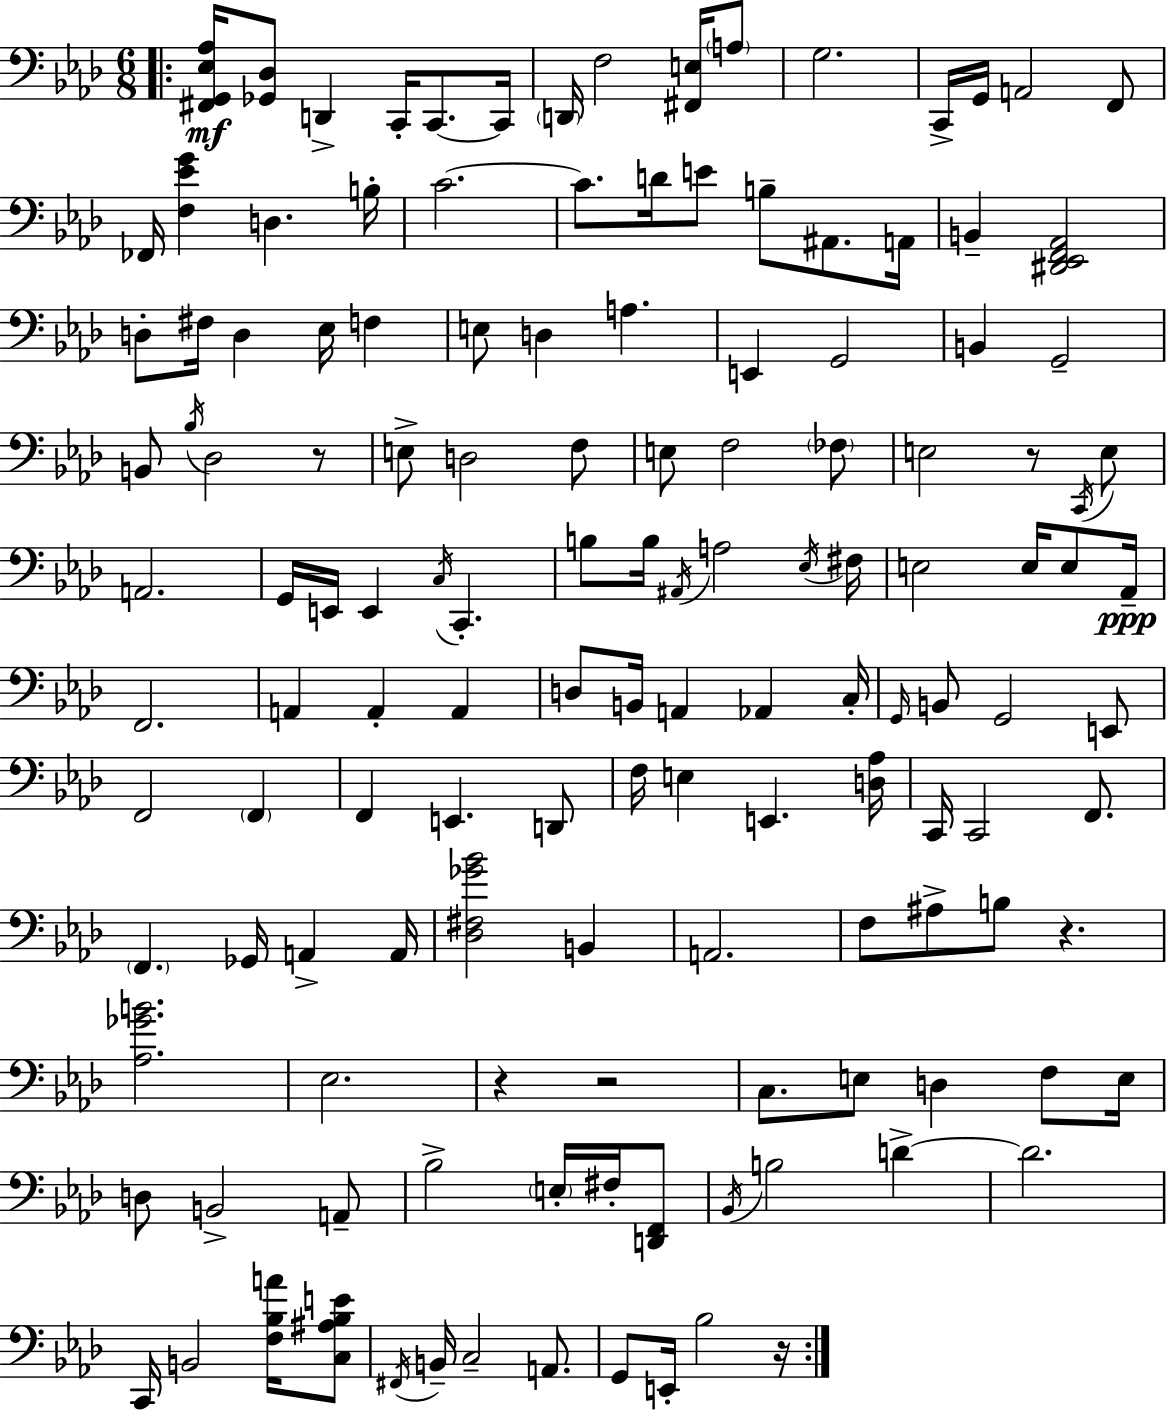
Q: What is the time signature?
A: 6/8